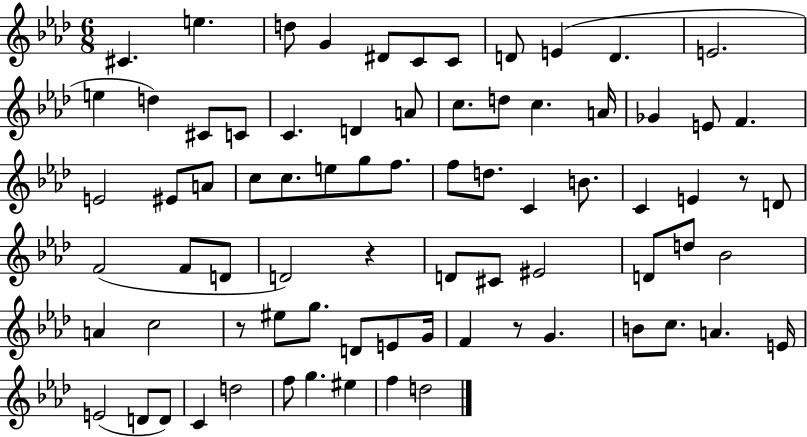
{
  \clef treble
  \numericTimeSignature
  \time 6/8
  \key aes \major
  cis'4. e''4. | d''8 g'4 dis'8 c'8 c'8 | d'8 e'4( d'4. | e'2. | \break e''4 d''4) cis'8 c'8 | c'4. d'4 a'8 | c''8. d''8 c''4. a'16 | ges'4 e'8 f'4. | \break e'2 eis'8 a'8 | c''8 c''8. e''8 g''8 f''8. | f''8 d''8. c'4 b'8. | c'4 e'4 r8 d'8 | \break f'2( f'8 d'8 | d'2) r4 | d'8 cis'8 eis'2 | d'8 d''8 bes'2 | \break a'4 c''2 | r8 eis''8 g''8. d'8 e'8 g'16 | f'4 r8 g'4. | b'8 c''8. a'4. e'16 | \break e'2( d'8 d'8) | c'4 d''2 | f''8 g''4. eis''4 | f''4 d''2 | \break \bar "|."
}